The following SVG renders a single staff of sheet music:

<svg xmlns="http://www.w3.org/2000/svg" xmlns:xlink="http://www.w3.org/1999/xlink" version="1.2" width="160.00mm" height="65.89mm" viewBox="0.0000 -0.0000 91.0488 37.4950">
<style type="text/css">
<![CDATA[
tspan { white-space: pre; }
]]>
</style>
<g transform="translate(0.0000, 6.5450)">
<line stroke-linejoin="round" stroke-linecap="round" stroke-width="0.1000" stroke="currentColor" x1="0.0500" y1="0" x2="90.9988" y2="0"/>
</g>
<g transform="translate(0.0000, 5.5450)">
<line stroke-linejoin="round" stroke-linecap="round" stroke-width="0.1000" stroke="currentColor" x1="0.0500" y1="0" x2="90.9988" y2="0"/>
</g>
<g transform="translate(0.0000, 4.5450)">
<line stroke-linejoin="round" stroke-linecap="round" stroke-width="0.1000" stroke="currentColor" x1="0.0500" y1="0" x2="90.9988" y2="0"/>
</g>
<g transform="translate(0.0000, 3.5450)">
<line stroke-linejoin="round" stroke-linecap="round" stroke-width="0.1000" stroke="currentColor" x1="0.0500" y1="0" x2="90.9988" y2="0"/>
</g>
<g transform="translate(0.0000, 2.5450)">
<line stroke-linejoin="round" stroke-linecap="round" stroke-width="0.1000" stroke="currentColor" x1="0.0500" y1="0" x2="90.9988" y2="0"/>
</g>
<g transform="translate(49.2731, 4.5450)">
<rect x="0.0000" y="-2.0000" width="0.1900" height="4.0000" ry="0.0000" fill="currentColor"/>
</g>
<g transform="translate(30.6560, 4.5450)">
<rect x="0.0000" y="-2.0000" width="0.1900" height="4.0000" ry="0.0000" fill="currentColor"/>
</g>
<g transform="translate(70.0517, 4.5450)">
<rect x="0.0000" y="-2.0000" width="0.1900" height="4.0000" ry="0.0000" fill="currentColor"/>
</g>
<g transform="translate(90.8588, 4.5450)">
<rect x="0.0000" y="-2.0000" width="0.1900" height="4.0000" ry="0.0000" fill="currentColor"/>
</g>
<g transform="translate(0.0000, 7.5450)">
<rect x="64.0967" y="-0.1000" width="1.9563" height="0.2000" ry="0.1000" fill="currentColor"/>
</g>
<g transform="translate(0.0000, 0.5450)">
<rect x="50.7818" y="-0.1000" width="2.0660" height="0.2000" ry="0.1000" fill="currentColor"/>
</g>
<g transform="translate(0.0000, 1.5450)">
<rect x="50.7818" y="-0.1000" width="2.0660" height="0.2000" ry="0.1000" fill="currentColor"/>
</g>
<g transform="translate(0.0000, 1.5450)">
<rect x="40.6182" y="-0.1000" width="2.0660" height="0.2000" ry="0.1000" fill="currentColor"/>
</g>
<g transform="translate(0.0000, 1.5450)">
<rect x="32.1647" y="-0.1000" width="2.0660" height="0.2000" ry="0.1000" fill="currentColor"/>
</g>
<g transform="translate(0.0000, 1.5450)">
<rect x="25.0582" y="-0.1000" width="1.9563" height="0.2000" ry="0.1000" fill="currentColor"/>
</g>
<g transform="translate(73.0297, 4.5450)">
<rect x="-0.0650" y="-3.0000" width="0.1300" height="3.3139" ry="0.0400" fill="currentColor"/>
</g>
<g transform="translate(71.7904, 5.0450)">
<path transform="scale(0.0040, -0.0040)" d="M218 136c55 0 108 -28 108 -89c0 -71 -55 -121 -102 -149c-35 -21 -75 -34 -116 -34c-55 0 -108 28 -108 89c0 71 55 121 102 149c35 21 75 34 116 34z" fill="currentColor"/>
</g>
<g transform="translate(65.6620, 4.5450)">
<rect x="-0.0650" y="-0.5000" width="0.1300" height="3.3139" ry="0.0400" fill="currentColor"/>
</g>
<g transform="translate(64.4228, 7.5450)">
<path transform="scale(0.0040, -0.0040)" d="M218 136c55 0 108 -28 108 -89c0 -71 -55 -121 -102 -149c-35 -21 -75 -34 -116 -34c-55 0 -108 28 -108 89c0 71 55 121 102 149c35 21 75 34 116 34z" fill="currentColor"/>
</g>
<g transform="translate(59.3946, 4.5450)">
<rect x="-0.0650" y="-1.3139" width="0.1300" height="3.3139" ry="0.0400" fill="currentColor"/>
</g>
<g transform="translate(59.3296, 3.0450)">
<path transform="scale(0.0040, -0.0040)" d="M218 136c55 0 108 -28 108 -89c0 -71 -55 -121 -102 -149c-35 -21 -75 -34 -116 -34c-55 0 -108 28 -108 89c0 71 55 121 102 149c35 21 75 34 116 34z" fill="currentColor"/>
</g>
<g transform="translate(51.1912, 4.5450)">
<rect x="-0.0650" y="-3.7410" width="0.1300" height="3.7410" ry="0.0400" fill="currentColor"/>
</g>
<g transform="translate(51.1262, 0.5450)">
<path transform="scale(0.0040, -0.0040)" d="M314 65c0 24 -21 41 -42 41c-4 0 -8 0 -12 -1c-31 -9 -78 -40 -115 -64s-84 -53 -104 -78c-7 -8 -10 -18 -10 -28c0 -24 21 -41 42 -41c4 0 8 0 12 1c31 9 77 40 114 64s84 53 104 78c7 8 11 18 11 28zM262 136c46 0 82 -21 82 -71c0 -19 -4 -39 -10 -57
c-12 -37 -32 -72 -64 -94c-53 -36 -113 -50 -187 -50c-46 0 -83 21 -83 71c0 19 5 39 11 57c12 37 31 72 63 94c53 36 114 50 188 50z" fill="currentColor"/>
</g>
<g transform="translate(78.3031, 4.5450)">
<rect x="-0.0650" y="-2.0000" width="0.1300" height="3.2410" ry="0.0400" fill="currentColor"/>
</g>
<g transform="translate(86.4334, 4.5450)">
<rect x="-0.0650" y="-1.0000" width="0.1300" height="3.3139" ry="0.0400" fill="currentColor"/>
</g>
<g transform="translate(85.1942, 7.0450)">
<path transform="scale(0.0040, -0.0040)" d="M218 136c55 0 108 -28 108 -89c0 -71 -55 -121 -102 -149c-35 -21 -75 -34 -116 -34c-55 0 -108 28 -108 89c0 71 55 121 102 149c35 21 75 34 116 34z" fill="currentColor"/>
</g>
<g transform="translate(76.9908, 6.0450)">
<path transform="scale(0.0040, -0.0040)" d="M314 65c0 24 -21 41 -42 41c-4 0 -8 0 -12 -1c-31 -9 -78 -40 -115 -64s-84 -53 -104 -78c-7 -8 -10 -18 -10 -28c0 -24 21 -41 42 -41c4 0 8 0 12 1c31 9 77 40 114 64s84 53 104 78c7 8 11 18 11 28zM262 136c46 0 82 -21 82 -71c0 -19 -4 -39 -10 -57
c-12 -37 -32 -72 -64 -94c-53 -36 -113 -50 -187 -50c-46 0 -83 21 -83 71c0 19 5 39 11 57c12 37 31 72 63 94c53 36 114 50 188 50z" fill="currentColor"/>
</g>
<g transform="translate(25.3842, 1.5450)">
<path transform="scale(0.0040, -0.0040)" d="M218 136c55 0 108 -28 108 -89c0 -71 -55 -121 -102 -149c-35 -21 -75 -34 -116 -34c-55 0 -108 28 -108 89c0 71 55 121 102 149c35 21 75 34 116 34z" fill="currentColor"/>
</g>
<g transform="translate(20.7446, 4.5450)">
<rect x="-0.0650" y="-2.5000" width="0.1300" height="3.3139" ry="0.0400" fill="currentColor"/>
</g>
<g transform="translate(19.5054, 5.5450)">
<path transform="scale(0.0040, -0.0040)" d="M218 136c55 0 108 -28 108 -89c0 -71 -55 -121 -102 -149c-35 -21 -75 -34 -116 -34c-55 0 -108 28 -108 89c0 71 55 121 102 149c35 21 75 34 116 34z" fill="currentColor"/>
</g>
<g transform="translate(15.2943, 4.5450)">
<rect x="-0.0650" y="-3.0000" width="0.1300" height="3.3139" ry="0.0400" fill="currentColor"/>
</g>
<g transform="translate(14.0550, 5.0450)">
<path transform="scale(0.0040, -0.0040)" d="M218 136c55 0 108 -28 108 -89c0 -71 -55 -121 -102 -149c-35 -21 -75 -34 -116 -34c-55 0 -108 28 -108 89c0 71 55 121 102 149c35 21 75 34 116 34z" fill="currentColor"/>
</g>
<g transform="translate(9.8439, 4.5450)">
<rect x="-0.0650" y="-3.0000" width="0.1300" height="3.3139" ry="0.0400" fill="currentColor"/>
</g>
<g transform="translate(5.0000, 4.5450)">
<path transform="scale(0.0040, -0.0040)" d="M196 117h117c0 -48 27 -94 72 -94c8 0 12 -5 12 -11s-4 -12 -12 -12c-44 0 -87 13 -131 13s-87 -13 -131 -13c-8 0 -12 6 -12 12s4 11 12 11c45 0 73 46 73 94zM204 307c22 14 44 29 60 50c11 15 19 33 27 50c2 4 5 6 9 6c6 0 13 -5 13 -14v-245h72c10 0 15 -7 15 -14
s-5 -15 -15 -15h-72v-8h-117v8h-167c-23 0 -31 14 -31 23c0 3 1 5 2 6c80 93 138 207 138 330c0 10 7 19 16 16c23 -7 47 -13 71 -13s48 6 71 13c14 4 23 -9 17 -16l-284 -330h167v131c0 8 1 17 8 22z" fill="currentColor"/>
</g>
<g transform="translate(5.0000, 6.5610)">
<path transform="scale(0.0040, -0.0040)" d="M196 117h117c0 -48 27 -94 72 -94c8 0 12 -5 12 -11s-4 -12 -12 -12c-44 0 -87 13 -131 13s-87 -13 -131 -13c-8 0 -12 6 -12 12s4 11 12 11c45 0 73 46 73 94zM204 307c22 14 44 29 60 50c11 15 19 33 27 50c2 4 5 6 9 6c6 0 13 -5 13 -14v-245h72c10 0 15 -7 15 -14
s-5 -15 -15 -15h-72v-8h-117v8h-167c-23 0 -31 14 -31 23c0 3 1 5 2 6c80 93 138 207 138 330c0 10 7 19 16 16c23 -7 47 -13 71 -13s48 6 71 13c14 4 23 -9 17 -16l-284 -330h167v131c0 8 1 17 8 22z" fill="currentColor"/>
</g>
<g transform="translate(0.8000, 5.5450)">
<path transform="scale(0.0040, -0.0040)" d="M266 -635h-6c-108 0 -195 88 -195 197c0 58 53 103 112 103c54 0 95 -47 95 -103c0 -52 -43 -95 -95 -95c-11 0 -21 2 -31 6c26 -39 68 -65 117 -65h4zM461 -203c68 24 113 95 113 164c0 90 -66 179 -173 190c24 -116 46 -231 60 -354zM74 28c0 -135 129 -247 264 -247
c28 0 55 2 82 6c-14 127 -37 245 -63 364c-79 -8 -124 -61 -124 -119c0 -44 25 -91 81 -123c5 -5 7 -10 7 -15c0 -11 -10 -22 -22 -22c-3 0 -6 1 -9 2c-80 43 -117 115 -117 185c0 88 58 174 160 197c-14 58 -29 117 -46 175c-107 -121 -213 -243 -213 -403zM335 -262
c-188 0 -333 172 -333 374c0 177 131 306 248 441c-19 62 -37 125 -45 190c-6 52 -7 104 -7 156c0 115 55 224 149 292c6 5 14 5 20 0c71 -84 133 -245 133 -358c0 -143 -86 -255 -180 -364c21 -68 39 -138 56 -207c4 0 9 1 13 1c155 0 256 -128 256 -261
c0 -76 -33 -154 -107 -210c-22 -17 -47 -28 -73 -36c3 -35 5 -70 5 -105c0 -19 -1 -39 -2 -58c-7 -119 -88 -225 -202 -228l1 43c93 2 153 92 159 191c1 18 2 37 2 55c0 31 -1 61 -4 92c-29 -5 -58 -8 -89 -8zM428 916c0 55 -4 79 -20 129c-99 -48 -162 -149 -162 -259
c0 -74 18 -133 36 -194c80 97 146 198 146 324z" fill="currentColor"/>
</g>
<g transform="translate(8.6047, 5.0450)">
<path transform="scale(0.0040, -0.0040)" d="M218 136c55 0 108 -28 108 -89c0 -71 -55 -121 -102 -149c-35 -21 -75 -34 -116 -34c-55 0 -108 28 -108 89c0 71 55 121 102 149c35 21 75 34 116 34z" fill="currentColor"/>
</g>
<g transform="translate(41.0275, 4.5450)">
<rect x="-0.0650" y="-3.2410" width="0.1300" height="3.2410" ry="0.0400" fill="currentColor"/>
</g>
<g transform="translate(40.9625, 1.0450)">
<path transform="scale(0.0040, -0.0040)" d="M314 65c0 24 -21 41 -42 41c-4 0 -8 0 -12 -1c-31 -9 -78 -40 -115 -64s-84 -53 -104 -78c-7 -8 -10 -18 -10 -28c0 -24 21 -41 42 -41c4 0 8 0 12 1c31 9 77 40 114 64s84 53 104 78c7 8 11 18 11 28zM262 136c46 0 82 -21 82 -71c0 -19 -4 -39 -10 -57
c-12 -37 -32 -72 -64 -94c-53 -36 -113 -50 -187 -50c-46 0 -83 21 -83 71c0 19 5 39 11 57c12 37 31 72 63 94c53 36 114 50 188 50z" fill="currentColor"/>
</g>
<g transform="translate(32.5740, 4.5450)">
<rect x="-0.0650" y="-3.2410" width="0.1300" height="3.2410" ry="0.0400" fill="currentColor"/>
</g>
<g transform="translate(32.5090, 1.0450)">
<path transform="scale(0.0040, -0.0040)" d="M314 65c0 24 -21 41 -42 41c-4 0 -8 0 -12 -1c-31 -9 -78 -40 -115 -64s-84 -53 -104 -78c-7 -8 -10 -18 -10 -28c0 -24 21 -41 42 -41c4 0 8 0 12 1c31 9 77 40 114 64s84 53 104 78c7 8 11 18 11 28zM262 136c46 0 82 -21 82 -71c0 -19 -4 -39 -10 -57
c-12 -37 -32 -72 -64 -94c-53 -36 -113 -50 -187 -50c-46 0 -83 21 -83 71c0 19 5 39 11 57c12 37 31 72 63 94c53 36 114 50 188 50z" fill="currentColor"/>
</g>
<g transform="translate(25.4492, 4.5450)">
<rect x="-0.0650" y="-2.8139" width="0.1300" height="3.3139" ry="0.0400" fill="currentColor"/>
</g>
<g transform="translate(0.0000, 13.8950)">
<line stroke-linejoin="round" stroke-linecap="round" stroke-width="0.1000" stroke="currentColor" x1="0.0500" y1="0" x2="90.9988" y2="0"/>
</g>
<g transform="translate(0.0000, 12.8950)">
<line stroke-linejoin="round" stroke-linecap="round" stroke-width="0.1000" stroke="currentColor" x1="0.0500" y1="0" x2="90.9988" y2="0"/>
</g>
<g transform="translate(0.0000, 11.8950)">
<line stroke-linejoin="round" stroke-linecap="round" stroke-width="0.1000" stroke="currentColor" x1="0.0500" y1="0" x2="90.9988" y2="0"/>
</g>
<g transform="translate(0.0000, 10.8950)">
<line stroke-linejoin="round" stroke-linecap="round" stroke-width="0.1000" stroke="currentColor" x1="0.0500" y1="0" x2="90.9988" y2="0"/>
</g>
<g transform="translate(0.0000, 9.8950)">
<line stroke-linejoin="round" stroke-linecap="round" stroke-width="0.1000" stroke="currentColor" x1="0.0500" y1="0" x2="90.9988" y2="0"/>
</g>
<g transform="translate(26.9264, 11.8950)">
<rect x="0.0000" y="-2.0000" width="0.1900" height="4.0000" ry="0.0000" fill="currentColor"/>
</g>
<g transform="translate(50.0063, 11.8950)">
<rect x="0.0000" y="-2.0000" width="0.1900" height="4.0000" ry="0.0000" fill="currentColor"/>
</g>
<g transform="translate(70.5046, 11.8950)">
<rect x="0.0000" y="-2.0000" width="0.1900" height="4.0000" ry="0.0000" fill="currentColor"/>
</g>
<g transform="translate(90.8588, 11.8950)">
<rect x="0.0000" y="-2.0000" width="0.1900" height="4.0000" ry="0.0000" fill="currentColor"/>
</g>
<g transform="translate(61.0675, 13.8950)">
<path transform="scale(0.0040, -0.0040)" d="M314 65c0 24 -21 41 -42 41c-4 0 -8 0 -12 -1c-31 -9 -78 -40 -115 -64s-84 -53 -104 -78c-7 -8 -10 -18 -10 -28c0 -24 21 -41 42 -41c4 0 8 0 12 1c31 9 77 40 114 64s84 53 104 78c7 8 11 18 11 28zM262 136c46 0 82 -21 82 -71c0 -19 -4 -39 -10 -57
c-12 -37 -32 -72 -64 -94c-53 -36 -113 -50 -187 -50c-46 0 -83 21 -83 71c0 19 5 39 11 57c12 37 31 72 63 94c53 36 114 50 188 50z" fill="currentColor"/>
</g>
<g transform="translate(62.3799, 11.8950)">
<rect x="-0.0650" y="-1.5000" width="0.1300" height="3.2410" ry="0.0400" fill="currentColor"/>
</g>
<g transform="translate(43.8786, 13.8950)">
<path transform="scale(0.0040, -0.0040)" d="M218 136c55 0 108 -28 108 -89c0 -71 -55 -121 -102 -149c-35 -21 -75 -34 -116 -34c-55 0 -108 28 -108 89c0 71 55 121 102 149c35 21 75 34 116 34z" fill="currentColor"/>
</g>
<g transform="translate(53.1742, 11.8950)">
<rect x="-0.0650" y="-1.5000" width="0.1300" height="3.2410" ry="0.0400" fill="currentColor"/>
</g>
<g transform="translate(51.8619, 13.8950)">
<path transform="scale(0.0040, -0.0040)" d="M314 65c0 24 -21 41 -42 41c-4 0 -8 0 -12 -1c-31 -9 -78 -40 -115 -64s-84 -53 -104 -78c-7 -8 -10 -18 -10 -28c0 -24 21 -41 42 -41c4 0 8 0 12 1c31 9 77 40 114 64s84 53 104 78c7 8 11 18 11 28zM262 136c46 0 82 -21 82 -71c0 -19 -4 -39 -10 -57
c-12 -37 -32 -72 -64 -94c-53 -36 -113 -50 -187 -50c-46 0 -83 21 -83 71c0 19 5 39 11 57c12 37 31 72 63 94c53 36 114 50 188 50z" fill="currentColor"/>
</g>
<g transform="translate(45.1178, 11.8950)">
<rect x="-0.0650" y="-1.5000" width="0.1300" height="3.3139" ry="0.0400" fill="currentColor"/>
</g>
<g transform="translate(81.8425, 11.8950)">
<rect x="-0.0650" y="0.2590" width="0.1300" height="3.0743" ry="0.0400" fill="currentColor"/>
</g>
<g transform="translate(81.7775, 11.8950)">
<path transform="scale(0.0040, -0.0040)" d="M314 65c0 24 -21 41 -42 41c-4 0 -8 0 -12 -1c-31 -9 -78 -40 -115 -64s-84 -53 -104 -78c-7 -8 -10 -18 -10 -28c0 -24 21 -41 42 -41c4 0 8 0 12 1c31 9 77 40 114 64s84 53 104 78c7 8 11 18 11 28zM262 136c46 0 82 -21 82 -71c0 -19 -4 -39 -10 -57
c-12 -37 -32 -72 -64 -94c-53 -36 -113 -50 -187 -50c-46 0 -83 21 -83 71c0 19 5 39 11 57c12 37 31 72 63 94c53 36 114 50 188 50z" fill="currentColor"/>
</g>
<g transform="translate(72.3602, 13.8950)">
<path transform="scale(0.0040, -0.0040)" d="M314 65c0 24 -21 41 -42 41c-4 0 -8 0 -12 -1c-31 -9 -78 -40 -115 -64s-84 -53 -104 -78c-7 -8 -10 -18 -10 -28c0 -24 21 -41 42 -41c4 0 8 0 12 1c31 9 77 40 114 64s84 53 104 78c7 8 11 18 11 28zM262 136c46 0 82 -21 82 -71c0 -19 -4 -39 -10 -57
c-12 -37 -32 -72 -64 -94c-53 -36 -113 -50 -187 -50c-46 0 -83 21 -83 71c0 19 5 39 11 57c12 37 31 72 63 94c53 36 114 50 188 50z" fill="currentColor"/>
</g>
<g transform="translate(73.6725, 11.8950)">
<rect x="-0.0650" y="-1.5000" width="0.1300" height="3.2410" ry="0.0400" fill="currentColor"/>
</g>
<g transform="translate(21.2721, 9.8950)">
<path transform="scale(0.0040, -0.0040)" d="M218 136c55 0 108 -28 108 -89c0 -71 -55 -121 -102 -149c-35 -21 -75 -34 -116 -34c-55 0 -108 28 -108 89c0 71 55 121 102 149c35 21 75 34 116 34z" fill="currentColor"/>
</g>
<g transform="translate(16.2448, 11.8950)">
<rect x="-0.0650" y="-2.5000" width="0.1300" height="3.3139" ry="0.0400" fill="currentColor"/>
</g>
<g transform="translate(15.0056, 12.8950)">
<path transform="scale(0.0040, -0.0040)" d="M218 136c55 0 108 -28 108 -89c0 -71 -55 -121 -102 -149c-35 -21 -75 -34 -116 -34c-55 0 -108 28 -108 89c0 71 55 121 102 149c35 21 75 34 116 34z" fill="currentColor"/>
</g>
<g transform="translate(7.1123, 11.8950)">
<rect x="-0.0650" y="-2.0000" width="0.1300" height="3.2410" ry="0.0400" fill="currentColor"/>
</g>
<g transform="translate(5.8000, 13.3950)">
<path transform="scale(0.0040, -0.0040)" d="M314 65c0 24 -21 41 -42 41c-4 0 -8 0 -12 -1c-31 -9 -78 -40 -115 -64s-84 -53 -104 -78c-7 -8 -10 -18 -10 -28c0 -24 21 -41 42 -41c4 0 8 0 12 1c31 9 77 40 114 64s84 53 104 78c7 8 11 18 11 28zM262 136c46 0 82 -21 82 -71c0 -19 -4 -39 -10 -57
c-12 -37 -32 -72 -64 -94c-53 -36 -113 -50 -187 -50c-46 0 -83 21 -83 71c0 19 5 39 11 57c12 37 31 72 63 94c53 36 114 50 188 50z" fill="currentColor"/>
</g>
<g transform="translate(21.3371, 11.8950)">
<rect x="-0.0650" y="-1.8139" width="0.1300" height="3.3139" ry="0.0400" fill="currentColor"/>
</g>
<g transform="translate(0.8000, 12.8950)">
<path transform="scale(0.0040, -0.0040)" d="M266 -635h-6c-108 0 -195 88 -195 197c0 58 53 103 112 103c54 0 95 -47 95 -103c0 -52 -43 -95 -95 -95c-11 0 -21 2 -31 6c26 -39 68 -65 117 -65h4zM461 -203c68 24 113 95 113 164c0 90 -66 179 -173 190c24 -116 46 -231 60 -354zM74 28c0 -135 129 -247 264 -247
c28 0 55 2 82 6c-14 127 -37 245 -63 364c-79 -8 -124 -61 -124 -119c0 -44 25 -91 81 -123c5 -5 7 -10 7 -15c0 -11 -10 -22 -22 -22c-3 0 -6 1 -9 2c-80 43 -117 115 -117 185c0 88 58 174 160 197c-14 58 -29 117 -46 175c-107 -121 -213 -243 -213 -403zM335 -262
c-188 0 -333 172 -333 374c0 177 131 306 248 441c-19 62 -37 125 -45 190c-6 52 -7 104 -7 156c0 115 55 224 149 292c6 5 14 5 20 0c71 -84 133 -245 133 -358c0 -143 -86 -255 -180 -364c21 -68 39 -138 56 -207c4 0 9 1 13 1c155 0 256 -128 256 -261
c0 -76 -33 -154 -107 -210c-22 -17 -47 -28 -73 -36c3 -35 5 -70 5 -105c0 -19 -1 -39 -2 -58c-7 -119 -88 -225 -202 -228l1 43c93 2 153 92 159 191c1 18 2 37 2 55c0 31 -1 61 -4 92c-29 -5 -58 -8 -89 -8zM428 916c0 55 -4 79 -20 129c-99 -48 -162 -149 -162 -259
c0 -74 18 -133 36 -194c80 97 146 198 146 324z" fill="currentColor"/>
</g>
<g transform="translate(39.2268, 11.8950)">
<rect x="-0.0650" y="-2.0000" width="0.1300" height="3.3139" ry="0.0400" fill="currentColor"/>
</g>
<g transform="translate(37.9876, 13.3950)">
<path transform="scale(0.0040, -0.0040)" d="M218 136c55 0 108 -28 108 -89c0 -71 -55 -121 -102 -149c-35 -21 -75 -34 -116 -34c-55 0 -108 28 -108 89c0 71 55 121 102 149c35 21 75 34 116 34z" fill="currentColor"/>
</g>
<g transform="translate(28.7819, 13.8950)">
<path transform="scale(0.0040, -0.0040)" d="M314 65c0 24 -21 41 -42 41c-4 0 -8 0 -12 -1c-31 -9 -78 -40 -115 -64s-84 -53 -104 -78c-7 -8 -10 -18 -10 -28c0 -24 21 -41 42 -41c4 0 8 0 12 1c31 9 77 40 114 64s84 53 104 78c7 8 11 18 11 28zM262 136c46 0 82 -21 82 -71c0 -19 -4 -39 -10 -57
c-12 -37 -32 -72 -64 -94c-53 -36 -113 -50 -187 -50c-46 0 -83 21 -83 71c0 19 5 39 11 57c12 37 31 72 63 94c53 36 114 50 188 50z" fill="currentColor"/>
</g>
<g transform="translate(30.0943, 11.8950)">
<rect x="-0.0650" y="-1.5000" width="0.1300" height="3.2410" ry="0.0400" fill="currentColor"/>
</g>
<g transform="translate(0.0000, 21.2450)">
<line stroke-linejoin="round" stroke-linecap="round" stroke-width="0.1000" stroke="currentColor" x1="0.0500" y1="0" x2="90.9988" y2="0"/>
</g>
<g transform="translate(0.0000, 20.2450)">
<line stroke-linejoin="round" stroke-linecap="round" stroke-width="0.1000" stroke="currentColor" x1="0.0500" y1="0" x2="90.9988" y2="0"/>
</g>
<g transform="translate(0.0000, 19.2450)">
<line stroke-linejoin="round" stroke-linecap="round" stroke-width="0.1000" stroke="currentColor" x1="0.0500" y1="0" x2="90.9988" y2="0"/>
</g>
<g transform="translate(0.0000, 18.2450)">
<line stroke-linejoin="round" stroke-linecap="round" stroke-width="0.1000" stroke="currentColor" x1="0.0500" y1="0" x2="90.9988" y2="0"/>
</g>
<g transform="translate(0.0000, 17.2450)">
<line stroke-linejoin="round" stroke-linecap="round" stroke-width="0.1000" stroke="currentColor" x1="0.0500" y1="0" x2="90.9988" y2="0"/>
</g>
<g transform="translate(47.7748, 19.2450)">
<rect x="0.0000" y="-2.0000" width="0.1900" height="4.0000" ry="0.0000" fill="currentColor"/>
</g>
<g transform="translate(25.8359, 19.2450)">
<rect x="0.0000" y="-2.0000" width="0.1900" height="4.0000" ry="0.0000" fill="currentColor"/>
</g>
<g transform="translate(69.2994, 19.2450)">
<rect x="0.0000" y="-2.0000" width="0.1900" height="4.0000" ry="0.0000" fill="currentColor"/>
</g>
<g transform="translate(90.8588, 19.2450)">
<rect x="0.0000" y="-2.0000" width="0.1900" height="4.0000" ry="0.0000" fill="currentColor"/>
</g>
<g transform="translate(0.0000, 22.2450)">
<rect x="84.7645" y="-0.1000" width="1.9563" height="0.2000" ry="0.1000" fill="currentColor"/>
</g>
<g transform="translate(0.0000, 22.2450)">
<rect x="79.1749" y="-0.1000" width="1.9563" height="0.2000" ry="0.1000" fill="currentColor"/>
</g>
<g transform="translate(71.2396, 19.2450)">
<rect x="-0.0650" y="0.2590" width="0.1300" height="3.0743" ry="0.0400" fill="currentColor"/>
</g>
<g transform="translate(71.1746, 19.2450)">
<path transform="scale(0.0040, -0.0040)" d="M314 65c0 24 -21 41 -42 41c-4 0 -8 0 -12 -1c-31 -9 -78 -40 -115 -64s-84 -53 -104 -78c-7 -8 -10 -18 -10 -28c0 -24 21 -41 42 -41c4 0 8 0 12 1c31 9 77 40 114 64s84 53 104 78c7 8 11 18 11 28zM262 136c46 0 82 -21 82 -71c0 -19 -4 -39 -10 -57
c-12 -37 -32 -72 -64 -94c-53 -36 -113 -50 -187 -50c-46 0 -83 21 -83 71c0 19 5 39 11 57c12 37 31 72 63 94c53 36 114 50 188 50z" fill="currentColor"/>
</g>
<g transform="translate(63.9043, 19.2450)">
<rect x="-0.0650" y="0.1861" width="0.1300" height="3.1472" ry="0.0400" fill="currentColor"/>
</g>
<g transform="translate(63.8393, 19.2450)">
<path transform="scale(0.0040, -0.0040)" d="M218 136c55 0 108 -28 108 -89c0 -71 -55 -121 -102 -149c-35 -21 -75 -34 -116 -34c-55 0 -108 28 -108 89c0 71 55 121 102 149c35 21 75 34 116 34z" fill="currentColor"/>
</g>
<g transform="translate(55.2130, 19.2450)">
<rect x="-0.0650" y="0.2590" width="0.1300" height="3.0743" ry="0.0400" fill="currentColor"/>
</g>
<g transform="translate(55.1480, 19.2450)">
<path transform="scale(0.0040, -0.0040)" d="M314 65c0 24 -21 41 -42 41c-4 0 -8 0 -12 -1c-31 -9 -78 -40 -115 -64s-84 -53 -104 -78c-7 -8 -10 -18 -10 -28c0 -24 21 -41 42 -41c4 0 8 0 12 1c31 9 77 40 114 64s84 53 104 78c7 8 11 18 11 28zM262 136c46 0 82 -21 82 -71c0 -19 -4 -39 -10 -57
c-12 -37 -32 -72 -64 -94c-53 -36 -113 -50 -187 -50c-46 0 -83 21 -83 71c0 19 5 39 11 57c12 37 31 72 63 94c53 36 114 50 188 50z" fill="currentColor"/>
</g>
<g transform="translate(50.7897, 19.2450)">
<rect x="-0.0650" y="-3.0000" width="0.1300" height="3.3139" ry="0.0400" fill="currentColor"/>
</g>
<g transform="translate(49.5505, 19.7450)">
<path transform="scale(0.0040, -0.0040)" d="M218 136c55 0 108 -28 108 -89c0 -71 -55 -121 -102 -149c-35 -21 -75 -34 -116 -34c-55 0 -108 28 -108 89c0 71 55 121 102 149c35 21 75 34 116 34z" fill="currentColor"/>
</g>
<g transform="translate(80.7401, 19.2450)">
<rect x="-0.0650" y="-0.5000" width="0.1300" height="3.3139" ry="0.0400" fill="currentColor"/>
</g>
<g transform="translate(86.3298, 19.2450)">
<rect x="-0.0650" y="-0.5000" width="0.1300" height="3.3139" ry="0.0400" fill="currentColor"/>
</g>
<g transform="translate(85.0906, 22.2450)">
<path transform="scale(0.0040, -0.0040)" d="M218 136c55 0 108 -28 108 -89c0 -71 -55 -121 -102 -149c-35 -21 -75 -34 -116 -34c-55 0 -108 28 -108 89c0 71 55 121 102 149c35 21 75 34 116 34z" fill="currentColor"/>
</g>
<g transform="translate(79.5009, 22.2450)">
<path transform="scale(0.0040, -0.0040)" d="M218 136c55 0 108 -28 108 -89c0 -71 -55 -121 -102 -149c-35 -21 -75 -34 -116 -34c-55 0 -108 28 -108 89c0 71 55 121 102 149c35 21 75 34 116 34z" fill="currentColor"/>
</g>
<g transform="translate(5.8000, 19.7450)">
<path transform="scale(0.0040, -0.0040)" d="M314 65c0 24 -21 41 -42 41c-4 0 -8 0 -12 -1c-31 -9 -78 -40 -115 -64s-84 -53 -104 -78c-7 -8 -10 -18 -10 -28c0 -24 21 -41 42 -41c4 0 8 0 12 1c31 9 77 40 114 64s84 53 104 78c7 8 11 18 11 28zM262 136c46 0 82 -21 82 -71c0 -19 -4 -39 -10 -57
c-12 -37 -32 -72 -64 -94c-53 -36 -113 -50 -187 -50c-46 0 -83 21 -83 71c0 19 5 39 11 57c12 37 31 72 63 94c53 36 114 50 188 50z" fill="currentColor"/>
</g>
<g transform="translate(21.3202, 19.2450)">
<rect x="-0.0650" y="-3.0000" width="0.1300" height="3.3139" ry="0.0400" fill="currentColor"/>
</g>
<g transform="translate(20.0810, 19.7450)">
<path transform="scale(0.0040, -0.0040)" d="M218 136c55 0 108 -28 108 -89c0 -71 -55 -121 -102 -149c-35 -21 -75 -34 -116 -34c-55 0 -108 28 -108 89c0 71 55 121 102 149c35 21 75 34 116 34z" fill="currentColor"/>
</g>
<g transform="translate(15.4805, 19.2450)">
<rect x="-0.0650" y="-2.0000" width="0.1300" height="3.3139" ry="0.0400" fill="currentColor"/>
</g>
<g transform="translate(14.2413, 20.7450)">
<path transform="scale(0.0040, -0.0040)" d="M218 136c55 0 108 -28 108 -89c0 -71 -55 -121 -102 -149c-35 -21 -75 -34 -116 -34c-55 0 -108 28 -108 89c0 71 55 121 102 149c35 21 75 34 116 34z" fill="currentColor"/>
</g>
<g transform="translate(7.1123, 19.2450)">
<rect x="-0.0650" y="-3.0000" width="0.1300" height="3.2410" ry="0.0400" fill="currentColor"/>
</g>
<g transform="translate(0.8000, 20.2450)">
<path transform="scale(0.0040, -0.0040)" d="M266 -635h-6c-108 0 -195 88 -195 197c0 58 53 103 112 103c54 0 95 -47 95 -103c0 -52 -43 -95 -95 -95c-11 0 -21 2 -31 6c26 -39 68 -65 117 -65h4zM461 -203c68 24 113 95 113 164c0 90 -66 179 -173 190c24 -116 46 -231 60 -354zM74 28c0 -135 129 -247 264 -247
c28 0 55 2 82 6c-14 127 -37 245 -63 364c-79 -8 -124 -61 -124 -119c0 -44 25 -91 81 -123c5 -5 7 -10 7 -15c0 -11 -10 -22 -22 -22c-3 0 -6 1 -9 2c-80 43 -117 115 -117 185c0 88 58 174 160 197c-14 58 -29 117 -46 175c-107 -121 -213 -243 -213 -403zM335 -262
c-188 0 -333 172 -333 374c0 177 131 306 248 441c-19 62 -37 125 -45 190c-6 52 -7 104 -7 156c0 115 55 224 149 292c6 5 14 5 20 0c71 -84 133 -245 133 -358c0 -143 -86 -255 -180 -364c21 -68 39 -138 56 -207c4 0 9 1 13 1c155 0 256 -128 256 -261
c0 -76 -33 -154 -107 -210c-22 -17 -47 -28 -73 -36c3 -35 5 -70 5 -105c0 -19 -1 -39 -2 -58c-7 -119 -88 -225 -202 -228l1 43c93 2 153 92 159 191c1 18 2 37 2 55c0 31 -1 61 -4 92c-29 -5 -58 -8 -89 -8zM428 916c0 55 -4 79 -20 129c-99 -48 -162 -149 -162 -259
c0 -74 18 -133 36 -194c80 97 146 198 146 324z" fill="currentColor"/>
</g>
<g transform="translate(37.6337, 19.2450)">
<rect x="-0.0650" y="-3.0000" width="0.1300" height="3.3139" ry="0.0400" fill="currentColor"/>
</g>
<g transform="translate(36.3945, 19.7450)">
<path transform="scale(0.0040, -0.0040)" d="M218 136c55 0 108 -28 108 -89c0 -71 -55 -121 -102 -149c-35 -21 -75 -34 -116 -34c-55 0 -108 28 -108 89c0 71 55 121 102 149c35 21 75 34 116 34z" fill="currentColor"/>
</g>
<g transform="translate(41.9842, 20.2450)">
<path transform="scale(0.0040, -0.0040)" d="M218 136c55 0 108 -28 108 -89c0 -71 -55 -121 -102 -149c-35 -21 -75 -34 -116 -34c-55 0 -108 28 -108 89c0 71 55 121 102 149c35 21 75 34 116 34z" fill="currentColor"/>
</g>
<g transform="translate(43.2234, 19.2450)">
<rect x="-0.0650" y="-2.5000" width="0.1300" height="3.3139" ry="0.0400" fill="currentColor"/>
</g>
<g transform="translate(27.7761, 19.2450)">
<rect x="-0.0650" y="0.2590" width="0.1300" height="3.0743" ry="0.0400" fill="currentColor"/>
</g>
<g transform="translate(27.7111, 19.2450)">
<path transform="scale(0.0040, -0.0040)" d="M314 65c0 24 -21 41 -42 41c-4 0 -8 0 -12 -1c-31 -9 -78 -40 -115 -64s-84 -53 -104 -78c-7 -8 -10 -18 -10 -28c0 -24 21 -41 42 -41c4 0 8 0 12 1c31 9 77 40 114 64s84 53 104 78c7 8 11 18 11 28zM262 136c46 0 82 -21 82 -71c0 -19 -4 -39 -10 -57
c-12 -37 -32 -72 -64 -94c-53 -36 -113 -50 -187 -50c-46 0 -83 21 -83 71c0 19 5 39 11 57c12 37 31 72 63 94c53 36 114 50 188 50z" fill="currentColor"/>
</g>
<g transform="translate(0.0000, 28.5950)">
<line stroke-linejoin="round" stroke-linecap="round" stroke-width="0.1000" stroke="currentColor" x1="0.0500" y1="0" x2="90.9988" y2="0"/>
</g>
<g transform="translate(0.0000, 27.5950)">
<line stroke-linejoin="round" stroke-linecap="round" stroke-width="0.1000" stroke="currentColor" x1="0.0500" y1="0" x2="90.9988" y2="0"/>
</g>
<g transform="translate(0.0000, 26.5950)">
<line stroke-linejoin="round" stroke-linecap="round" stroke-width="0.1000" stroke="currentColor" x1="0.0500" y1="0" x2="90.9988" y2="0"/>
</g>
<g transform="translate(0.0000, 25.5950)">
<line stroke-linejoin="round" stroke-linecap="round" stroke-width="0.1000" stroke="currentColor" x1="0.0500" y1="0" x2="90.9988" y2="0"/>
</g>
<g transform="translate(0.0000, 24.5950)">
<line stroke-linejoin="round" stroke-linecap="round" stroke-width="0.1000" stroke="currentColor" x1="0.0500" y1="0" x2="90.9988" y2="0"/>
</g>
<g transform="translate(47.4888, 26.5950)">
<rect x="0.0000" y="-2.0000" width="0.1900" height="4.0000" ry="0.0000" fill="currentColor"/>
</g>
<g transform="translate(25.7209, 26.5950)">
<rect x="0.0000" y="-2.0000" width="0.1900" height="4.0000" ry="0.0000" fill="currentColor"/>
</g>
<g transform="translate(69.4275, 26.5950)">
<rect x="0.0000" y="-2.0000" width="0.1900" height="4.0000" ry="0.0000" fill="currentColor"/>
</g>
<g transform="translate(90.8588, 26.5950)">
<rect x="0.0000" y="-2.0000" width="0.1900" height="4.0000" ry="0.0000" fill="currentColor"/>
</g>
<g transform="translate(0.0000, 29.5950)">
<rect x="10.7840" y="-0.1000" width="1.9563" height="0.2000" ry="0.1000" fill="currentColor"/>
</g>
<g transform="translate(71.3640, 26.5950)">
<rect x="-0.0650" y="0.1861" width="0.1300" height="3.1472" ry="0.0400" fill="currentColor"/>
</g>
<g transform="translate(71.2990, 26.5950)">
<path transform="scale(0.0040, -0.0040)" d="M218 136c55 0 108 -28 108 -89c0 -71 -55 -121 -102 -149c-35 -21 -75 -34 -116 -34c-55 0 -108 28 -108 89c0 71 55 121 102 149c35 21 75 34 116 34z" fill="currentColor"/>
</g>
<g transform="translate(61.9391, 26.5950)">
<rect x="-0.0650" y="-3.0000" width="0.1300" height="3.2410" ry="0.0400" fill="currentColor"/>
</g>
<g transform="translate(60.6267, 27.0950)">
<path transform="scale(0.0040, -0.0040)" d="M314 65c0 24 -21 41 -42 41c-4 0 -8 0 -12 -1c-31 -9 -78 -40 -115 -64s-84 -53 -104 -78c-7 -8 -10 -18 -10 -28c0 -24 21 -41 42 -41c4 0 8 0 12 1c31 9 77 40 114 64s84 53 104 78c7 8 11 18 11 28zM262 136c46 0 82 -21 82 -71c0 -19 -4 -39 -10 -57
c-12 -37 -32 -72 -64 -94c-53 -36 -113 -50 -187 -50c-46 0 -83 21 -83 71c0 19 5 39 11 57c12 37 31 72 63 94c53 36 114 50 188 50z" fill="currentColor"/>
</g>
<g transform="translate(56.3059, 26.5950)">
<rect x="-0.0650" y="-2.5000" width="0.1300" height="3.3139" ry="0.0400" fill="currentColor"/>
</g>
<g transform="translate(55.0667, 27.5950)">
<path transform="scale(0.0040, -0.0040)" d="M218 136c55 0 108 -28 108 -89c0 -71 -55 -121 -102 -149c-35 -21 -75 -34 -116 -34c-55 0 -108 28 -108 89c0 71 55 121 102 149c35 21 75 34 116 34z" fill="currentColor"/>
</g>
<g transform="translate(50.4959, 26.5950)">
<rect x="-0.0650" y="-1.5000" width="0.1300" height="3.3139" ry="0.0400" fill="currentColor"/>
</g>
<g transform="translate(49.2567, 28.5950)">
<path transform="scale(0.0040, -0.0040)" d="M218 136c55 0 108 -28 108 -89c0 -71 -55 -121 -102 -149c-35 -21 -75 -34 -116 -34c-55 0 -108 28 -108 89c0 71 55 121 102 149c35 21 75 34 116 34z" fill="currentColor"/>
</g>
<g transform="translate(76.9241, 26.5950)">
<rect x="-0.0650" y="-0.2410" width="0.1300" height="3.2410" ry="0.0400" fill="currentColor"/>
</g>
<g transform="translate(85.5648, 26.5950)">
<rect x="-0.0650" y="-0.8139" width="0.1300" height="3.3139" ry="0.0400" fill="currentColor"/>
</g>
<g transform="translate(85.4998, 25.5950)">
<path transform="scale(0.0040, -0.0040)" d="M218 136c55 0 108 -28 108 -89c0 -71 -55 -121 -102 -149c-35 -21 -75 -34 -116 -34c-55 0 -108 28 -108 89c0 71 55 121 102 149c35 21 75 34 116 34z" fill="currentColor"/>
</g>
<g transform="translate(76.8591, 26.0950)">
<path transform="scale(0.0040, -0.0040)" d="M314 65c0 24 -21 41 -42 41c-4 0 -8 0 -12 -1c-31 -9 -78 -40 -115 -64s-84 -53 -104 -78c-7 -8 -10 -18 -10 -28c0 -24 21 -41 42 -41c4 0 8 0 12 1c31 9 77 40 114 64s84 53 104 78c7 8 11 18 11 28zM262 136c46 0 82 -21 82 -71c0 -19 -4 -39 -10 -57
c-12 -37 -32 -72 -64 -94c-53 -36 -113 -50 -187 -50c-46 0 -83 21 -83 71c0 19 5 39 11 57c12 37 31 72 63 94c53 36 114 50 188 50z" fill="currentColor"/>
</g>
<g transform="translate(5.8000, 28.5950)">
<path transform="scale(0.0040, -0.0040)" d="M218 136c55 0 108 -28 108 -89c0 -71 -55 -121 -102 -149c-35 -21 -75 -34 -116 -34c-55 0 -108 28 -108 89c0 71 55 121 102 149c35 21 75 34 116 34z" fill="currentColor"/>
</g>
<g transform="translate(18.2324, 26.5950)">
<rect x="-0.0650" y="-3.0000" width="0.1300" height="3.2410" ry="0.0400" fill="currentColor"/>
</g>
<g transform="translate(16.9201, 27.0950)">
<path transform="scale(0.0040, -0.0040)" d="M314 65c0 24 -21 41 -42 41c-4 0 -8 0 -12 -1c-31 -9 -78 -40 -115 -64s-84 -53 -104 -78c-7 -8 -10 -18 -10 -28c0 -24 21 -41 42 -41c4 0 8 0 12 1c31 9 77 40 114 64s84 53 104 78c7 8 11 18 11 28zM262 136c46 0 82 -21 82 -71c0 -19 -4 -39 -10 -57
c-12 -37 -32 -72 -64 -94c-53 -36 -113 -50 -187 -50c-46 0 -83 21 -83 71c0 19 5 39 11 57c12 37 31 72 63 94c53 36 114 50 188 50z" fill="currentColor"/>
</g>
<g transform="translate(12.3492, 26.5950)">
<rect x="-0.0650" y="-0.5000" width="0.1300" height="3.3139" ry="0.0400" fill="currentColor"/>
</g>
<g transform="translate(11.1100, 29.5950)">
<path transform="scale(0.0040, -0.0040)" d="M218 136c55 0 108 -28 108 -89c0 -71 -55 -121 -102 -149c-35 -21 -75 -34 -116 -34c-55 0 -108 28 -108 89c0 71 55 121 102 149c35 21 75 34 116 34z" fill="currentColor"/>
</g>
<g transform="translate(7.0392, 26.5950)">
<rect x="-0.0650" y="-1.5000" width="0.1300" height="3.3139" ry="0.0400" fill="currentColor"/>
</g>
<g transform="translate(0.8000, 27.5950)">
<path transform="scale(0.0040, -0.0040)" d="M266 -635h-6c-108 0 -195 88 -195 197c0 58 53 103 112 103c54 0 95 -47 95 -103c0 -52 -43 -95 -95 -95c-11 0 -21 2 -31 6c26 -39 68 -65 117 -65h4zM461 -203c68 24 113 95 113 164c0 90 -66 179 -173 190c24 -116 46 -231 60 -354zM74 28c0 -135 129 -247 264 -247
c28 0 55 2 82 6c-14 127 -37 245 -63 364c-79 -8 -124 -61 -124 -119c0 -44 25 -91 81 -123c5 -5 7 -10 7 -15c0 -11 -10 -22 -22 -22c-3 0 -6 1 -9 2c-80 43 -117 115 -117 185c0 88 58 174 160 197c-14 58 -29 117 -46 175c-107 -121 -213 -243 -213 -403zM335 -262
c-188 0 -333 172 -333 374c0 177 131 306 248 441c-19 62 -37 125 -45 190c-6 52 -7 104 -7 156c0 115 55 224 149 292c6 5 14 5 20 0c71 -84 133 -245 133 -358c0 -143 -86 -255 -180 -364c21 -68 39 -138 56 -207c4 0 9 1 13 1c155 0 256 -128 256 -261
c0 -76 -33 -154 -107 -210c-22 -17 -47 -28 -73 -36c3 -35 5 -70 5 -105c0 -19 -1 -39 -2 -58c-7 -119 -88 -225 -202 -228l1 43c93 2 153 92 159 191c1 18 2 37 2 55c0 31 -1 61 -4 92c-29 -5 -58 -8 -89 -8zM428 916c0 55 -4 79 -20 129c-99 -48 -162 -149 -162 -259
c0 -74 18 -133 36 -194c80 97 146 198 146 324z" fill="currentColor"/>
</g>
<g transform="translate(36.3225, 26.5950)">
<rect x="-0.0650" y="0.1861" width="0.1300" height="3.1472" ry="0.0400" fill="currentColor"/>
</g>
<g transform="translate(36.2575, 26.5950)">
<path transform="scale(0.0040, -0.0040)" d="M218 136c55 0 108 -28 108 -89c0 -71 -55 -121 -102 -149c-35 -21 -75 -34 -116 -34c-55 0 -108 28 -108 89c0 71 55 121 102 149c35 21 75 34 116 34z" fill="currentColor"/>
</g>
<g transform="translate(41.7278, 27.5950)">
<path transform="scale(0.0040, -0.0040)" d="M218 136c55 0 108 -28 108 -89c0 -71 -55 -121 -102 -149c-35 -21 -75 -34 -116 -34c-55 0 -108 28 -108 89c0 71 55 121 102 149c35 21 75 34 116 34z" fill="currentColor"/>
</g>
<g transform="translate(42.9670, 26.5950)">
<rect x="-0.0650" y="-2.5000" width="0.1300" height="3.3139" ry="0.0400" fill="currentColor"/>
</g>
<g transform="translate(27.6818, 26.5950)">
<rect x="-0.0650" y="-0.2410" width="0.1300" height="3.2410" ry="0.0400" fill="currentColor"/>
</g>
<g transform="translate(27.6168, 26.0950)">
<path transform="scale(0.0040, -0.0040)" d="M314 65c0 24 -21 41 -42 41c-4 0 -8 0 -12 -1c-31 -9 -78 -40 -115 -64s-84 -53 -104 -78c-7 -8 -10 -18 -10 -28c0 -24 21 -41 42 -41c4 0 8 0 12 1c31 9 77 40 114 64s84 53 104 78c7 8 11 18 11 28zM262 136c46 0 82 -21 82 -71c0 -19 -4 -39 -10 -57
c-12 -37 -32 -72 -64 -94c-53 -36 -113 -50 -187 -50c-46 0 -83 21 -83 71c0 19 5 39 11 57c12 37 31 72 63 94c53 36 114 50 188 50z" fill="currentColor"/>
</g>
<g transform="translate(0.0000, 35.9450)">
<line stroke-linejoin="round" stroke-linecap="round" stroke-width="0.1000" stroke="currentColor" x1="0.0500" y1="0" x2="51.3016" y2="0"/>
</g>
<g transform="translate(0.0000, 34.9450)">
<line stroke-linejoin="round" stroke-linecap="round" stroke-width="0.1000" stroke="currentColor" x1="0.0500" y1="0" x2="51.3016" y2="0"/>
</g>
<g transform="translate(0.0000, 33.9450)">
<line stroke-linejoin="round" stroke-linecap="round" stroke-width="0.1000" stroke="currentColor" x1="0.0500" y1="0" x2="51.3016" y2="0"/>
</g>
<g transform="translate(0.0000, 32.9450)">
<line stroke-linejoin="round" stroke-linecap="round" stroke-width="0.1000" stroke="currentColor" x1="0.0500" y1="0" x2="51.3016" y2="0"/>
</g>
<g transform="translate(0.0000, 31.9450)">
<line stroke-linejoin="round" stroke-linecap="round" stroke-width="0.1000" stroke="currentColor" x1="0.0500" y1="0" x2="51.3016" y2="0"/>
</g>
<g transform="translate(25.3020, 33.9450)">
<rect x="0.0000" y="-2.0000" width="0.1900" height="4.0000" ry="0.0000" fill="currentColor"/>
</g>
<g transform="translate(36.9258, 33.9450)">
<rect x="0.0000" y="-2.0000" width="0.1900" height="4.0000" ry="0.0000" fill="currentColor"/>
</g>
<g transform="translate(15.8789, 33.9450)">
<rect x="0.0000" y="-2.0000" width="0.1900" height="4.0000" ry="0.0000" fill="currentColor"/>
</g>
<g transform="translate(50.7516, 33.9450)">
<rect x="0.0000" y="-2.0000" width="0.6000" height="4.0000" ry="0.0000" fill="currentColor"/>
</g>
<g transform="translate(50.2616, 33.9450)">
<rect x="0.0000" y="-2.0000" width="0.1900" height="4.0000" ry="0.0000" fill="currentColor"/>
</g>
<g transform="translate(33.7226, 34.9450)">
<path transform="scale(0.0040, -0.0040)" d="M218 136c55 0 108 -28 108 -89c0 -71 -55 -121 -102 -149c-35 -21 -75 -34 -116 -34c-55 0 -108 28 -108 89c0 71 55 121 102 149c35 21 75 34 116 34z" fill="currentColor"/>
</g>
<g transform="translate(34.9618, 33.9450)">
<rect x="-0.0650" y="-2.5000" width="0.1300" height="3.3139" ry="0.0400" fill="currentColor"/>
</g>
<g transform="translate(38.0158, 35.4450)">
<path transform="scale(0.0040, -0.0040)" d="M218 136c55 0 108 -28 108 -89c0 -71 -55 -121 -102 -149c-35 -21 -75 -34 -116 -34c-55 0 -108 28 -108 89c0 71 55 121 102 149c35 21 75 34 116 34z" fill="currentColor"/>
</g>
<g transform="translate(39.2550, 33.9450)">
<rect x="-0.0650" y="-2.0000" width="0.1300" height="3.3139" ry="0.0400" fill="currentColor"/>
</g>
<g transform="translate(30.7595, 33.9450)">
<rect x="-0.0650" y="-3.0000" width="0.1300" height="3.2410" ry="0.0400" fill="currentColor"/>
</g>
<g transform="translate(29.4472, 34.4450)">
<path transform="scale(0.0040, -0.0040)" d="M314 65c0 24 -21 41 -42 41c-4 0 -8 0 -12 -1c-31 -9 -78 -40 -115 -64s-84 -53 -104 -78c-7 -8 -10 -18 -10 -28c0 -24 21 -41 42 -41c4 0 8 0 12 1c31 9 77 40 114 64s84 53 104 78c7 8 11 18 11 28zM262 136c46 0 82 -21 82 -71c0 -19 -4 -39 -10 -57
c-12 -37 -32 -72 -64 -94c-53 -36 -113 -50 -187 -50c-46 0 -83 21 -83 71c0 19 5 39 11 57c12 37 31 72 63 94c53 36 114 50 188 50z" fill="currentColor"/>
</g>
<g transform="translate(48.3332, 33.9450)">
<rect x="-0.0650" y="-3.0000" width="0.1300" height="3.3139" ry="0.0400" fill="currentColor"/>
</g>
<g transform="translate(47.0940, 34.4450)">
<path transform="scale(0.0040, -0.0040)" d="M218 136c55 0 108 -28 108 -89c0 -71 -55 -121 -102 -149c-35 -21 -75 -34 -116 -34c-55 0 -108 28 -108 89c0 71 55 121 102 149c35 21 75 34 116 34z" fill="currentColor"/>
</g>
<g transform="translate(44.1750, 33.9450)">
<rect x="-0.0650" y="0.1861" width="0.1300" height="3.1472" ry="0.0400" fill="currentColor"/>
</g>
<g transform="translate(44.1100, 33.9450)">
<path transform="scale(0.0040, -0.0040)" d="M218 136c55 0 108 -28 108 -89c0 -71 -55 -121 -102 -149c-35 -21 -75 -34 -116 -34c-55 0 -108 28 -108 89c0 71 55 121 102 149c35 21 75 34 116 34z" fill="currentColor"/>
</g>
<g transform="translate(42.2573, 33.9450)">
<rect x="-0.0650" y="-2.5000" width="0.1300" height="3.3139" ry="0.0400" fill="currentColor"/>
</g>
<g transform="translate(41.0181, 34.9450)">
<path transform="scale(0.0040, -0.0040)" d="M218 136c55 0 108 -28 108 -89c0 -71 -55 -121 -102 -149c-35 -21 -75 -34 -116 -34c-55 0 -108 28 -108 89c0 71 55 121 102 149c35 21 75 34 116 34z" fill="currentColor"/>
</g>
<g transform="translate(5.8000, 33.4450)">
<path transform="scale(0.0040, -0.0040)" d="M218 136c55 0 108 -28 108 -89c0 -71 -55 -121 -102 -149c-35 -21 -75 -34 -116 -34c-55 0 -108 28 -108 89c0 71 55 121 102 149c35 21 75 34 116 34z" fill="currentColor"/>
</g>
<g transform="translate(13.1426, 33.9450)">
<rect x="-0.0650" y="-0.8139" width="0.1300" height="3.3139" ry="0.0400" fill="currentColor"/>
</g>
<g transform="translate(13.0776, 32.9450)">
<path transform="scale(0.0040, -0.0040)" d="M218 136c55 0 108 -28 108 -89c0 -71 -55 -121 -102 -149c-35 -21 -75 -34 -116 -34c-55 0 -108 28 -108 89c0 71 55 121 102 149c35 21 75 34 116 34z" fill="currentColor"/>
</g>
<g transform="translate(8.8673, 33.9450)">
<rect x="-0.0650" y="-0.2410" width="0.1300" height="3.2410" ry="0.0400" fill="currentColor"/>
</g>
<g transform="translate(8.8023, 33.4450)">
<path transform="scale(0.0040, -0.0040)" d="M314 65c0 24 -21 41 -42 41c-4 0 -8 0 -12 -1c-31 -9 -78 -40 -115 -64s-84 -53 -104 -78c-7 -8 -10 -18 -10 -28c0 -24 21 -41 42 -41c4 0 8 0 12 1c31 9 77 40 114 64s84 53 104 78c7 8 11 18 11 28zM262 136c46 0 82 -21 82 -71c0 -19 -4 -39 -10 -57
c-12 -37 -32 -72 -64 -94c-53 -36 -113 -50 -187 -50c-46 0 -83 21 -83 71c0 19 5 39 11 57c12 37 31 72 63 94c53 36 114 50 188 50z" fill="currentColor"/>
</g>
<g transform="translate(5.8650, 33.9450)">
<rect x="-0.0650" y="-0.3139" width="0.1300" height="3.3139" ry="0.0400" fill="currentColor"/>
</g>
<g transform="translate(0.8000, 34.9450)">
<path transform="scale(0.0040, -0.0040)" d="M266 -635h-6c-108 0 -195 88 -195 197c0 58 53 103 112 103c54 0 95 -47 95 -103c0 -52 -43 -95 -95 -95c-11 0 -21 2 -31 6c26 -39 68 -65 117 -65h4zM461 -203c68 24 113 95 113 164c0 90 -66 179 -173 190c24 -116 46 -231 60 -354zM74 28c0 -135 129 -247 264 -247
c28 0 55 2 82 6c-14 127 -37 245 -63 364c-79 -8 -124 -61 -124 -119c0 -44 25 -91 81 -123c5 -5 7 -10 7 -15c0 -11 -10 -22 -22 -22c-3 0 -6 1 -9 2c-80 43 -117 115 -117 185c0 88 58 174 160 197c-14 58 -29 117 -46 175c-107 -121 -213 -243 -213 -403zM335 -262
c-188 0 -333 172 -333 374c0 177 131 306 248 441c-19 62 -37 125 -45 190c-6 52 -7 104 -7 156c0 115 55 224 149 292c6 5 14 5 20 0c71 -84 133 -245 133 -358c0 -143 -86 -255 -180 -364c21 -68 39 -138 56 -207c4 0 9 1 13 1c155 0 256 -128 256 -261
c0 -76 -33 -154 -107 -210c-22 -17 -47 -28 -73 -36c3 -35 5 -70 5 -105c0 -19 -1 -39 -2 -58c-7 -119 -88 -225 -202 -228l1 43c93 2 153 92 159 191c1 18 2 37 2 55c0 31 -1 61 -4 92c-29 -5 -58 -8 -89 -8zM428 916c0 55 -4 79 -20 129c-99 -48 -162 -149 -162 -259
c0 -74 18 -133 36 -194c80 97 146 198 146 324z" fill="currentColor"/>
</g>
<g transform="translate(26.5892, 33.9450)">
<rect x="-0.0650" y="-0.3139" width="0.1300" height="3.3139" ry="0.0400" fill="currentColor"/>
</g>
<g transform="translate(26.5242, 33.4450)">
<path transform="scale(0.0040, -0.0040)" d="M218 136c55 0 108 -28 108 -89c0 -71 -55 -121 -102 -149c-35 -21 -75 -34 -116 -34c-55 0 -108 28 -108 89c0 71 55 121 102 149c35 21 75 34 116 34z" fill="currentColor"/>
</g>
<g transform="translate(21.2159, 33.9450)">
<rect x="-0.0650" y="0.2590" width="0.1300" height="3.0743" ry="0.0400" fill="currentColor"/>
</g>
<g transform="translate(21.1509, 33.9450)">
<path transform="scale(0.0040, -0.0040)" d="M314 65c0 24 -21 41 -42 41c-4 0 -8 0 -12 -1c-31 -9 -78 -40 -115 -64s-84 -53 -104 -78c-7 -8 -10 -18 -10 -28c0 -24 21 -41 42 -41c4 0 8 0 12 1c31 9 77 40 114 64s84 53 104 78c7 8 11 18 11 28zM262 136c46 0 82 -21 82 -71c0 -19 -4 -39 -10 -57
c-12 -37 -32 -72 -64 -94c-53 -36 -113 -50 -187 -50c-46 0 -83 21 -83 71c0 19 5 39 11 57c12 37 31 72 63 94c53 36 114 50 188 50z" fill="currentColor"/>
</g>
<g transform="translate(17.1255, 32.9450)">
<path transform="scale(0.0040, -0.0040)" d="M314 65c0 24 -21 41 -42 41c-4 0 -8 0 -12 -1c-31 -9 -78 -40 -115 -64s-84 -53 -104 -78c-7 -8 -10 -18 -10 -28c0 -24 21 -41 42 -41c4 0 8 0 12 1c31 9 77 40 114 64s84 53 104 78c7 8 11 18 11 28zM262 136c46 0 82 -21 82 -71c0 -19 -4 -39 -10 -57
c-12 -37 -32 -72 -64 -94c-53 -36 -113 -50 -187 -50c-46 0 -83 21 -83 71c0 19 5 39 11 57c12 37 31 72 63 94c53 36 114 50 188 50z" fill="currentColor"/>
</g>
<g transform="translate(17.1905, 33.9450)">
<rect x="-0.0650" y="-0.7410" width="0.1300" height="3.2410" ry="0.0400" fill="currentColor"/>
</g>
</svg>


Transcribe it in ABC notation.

X:1
T:
M:4/4
L:1/8
K:C
A2 A2 G2 a2 | b4 b4 | c'4 e2 C2 | A2 F4 D2 |
F4 G2 f2 | E4 F2 E2 | E4 E4 | E4 B4 |
A4 F2 A2 | B4 A2 G2 | A2 B4 B2 | B4 C2 C2 |
E2 C2 A4 | c4 B2 G2 | E2 G2 A4 | B2 c4 d2 |
c2 c4 d2 | d4 B4 | c2 A4 G2 | F2 G2 B2 A2 |]